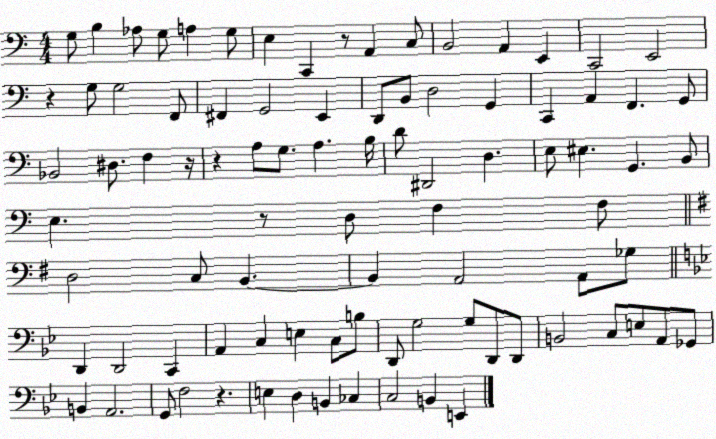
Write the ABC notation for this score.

X:1
T:
M:4/4
L:1/8
K:C clef=bass
G, B,2 _A, G, =A,2 G, | E,2 C,,2 z A,,2 C, | B,,4 A,,2 E,,2 | C,,4 E,,4 |
z2 G, G,4 F,, | ^F,,2 G,,4 E,,2 | D,, B,, D,4 G,,2 | C,,2 A,,2 F,,3 G,, |
_B,,4 ^D,3/2 F,2 z/2 | z2 A, G,3/2 A,3 B,/2 | D ^D,,4 =D,3 | E, ^E,3 G,,3 B,, |
E,3 z D, F,2 F, ||
K:G clef=bass
D,4 C, B,,3- | B,,2 A,,4 A,, _G, ||
K:Bb clef=bass
D,,2 D,,4 C,,2 | A,,2 C,2 =E,2 C, =B, | D,, G,4 G, D,, D,, | =B,,4 C, =E, A,, _G,, |
=B,,2 A,,6 | G,, F,4 z3 | =E,2 D,2 =B,,2 _C,2 | C,4 =B,,2 =E,,2 |]